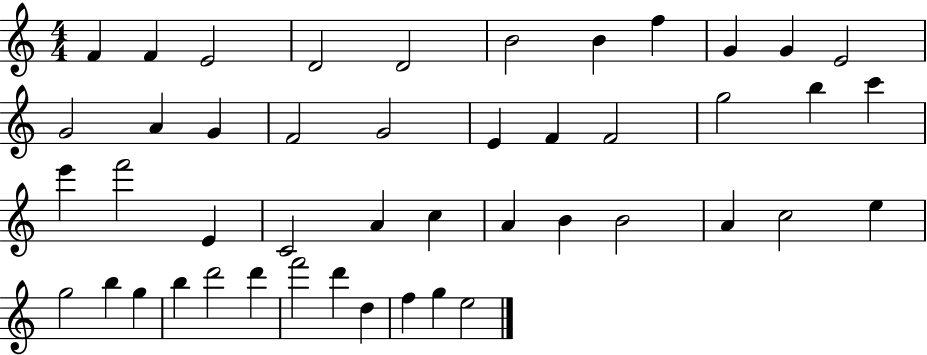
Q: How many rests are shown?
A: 0